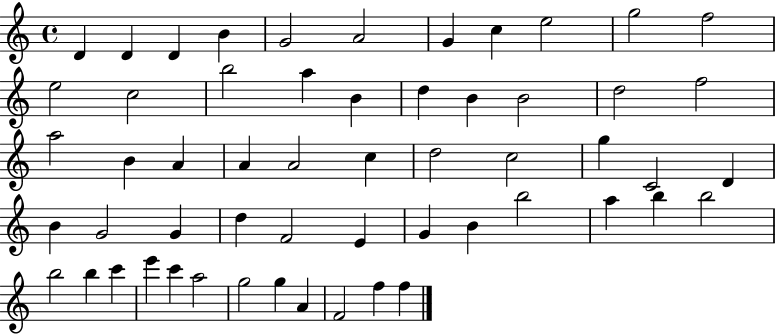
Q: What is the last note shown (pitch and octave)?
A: F5